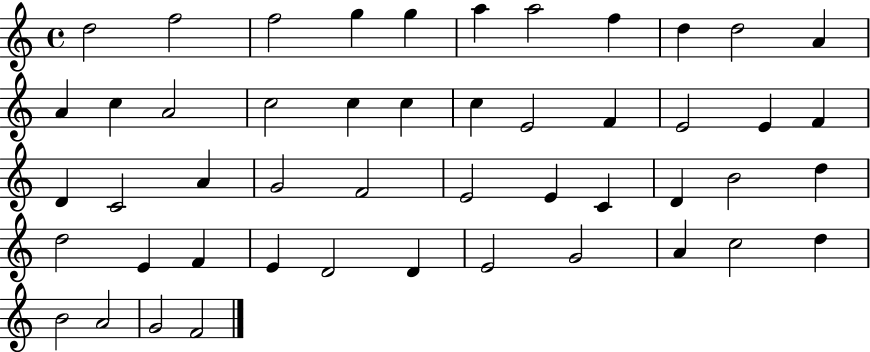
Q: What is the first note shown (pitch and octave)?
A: D5